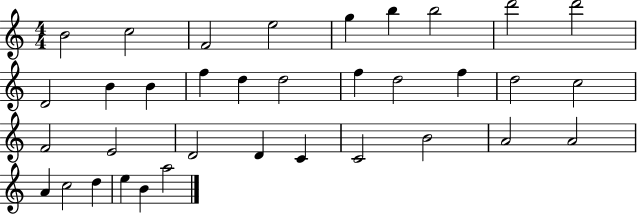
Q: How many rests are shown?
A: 0